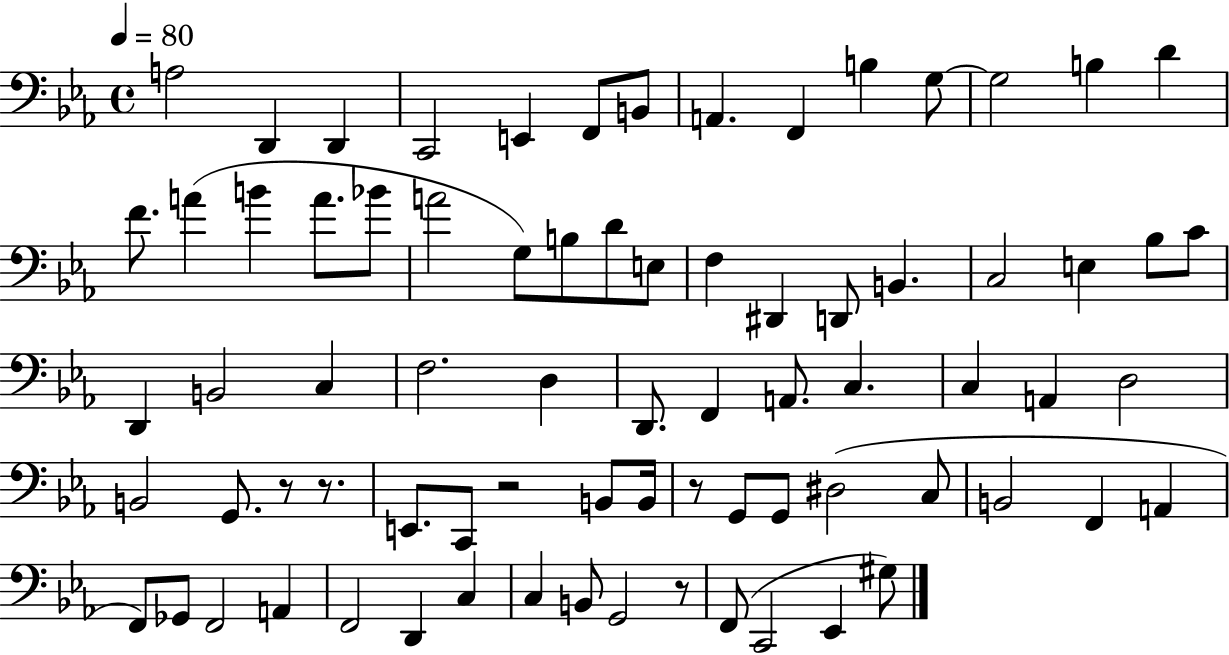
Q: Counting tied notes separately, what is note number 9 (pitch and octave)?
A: F2